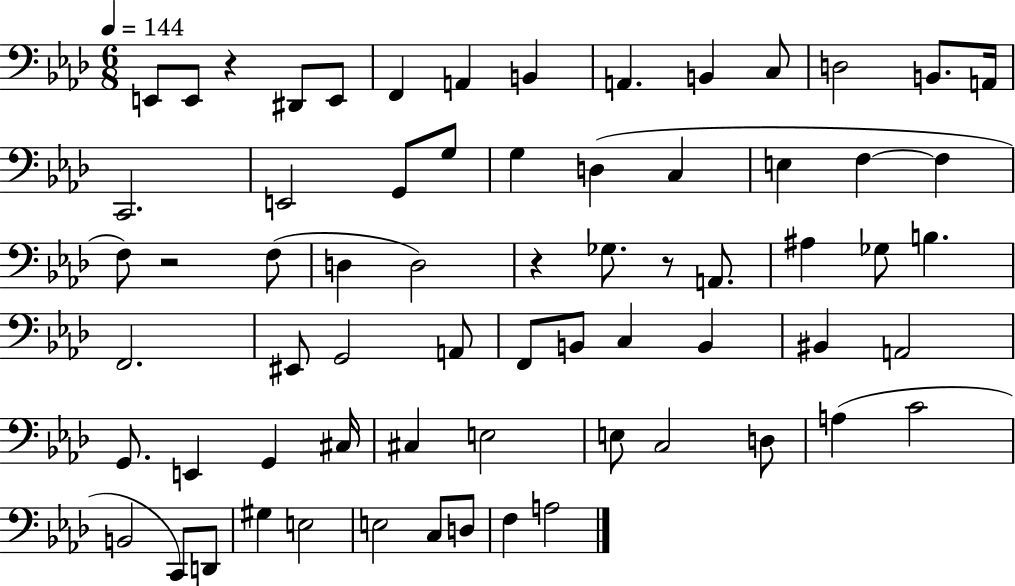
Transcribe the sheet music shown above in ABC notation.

X:1
T:
M:6/8
L:1/8
Q:1/4=144
K:Ab clef=bass
=E,, =E,, z2 ^D,, =E,, | F,,2 =A,,2 =B,,2 | =A,,3 =B,,2 C, | =D,4 =B,,3/2 =A,,/2 |
C,,6 | =E,,4 G,, G, | G,2 (=D,2 C,2 | =E,2 F,2- F,2 |
F,) z4 (F, | =D,2 =D,4) | z2 _G,3/2 z =A,,3/2 | ^A,2 _G, =B,3 |
F,,6 | ^E,, G,,4 =A,, | F,, =B,, C,2 =B,,2 | ^B,,2 =A,,4 |
G,,3/2 =E,,2 G,,2 ^C,/2 | ^C,2 =E,4 | =E, C,4 =D, | (=A,2 C4 |
=B,,4 C,,) =D,, | ^G,2 =E,4 | =E,4 C, =D, | F,2 =A,4 |]